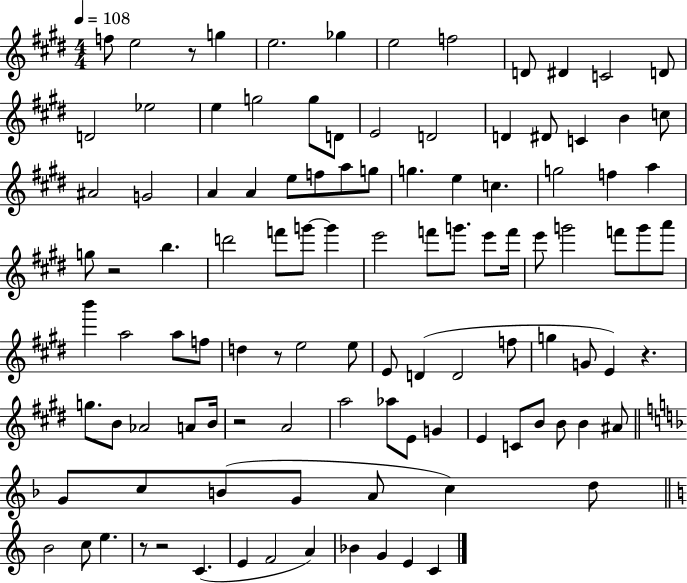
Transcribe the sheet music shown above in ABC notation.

X:1
T:
M:4/4
L:1/8
Q:1/4=108
K:E
=f e4 z =g2 | e6 _g2 | e4 =f4 | =D ^D2 =C4 =D |
=D4 _e4 | e2 =g4 =g =D | E4 =D4 | =D2 ^D =C2 B2 =c |
^A4 =G4 | A2 A2 e =f a =g | =g3 e2 =c3 | =g4 =f2 a2 |
=g z4 b3 | =d'4 =f' =g'- =g'2 | e'4 =f' =g'3/2 e' =f'/2 | e' =g'4 =f' =g' a' |
b'2 a4 a =f | =d2 z e4 e | E (=D2 =D4 =f | =g2 =G E2) z3 |
=g3/2 B _A4 =A B/2 | z4 A4 | a4 _a E =G2 | E2 =C B B B2 ^A ||
K:Dm
G c (=B G A c2) d ||
K:C
B4 c e3 | z z4 (C3 | E2 F4 A2) | _B2 G2 E2 C2 |]